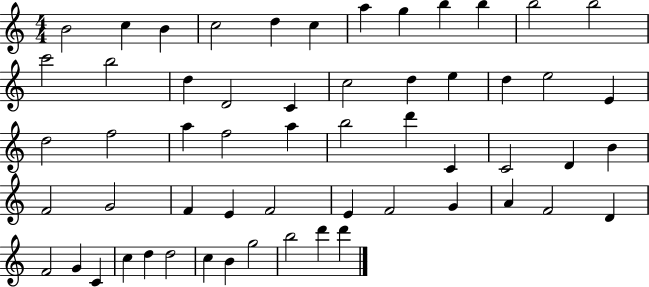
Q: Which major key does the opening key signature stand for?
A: C major